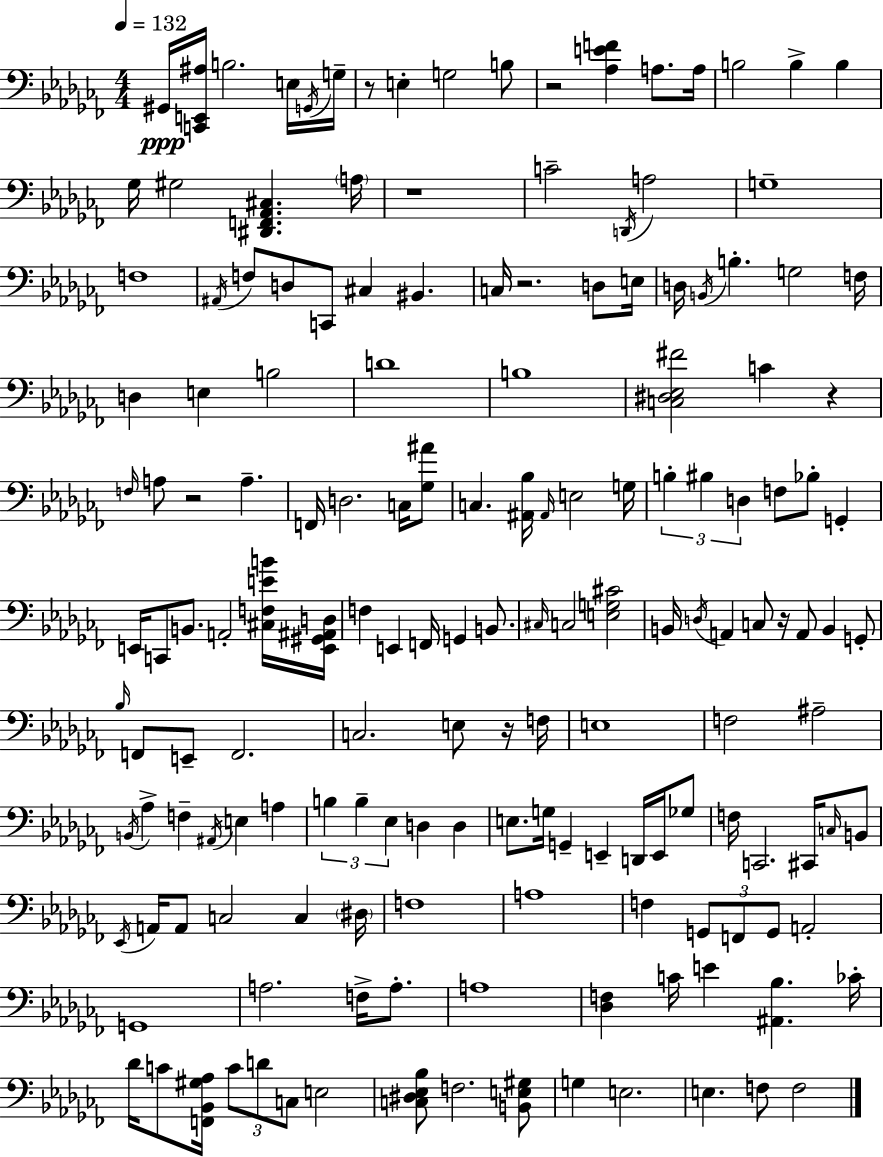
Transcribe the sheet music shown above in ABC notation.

X:1
T:
M:4/4
L:1/8
Q:1/4=132
K:Abm clef=bass
!ppp!^G,,/2 [=C,,=E,,^A,]/2 =B,6 =E,/2 {/=G,,/2} !tenuto!=G,/2 | z .=E,2 =G,4 =B, | z4 [A,=E=F]2 =A,3/2 =A,/2 | =B,4 !accent!=B,2 =B,2 |
G,/2 ^G,4 [^D,,=F,,A,,^C,]3 =A,/2 | z8 | !tenuto!=C4 {/=D,,/2} =A,4 | !tenuto!=G,8 |
=F,8 | {/^A,,/2} =F, =D, =C,, ^C,2 ^B,,3 | =C,/2 z6 =D, =E,/2 | =D,/2 {/=B,,/2} .=B,3 =G,4 =F,/2 |
=D,2 =E,2 =B,4 | =D8 | =B,8 | [=C,^D,E,^F]4 =C2 z2 |
{=F,/2} =A, z4 !tenuto!=A,3 | =F,,/2 =D,6 =C,/2 [G,^A] | =C,3 [^A,,B,]/2 {^A,,/2} =E,4 =G,/2 | (3.=B,2 ^B,2 =D,2 =F, ._B, .=G,,2 |
=E,,/2 =C,, =B,,3/2 .=A,,4 [^C,=F,=E=B]/2 [=E,,^G,,^A,,=D,]/2 | =F,2 =E,,2 =F,,/2 =G,,2 =B,,3/2 | {^C,/2} =C,4 [=E,=G,^C]4 | =B,,/2 {/=D,/2} =A,,2 =C, z/2 =A,, =B,,2 .=G,, |
{B,/2} =F,, !tenuto!=E,, =F,,6 | =C,6 =E, z/2 =F,/2 | =E,8 | =F,4 !tenuto!^A,4 |
{/=B,,/2} !accent!A,2 !tenuto!=F,2 {/^A,,/2} =E,2 =A,2 | (3=B,2 !tenuto!=B,2 E,2 =D,2 =D,2 | =E,3/2 =G,/2 !tenuto!=G,,2 !tenuto!=E,,2 =D,,/2 =E,,/2 _G, | =F,/2 =C,,6 ^C,,/2 {=C,/2} =B,, |
{/E,,/2} =A,,/2 =A,, =C,4 =C,2 ^D,/2 | =F,8 | =A,8 | =F,2 (3=G,, =F,, =G,, .=A,,4 |
=G,,8 | =A,6 !accent!=F,/2 .=A,3/2 | =A,8 | [D,=F,]2 =C/2 =E2 [^A,,B,]3 ._C/2 |
D/2 =C [=F,,B,,^G,A,]/2 (3=C =D =C, =E,4 | [=C,^D,E,B,] =F,6 [=B,,=E,^G,] | =G,2 =E,6 | =E,3 =F, =F,4 |]